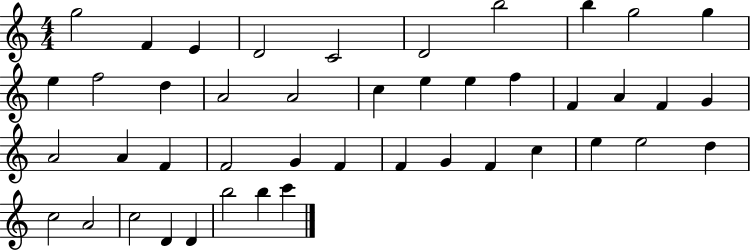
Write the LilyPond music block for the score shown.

{
  \clef treble
  \numericTimeSignature
  \time 4/4
  \key c \major
  g''2 f'4 e'4 | d'2 c'2 | d'2 b''2 | b''4 g''2 g''4 | \break e''4 f''2 d''4 | a'2 a'2 | c''4 e''4 e''4 f''4 | f'4 a'4 f'4 g'4 | \break a'2 a'4 f'4 | f'2 g'4 f'4 | f'4 g'4 f'4 c''4 | e''4 e''2 d''4 | \break c''2 a'2 | c''2 d'4 d'4 | b''2 b''4 c'''4 | \bar "|."
}